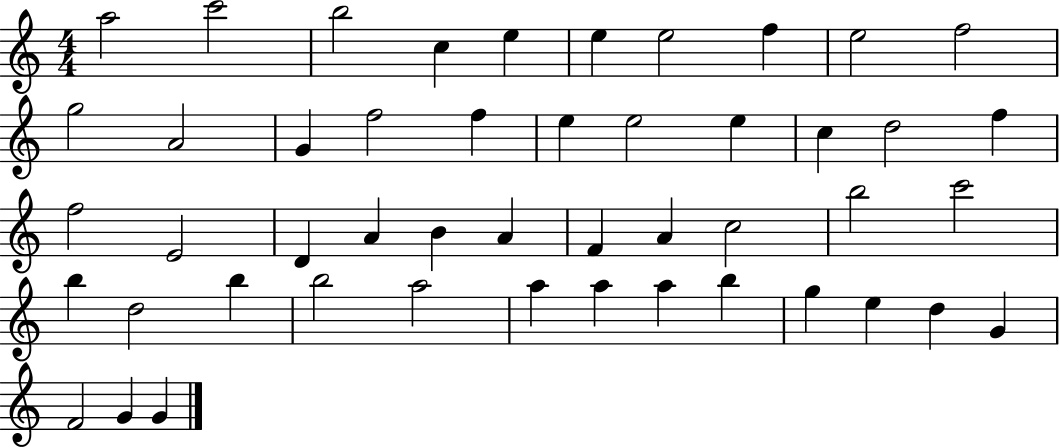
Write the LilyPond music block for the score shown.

{
  \clef treble
  \numericTimeSignature
  \time 4/4
  \key c \major
  a''2 c'''2 | b''2 c''4 e''4 | e''4 e''2 f''4 | e''2 f''2 | \break g''2 a'2 | g'4 f''2 f''4 | e''4 e''2 e''4 | c''4 d''2 f''4 | \break f''2 e'2 | d'4 a'4 b'4 a'4 | f'4 a'4 c''2 | b''2 c'''2 | \break b''4 d''2 b''4 | b''2 a''2 | a''4 a''4 a''4 b''4 | g''4 e''4 d''4 g'4 | \break f'2 g'4 g'4 | \bar "|."
}